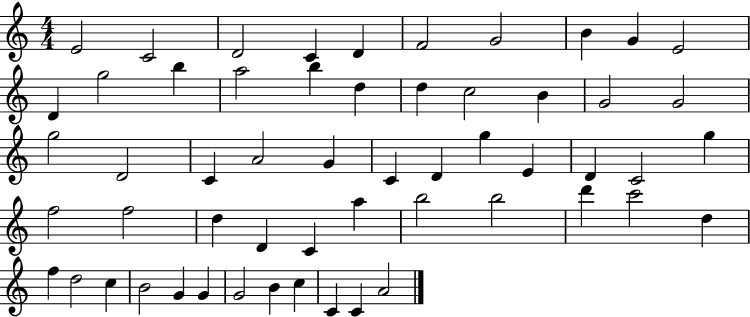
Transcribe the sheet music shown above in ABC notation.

X:1
T:
M:4/4
L:1/8
K:C
E4 C4 | D4 C2 D2 | F4 G4 | B2 G2 E4 |
D2 g4 b2 | a4 b2 d2 | d2 c4 B2 | G4 G4 |
g4 D4 | C2 A4 G2 | C2 D2 g2 E2 | D2 C4 g2 |
f4 f4 | d2 D2 C2 a2 | b4 b4 | d'2 c'4 d2 |
f2 d4 c2 | B4 G2 G2 | G4 B2 c2 | C2 C2 A4 |]